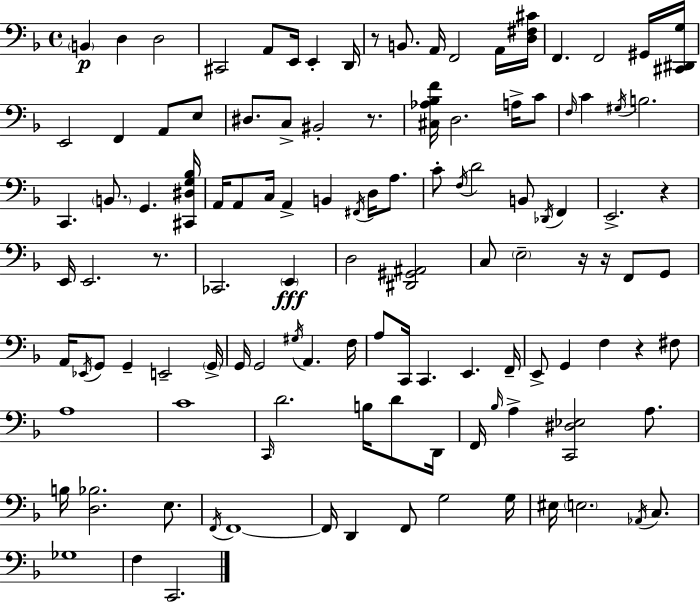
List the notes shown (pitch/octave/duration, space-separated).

B2/q D3/q D3/h C#2/h A2/e E2/s E2/q D2/s R/e B2/e. A2/s F2/h A2/s [D3,F#3,C#4]/s F2/q. F2/h G#2/s [C#2,D#2,G3]/s E2/h F2/q A2/e E3/e D#3/e. C3/e B#2/h R/e. [C#3,Ab3,Bb3,F4]/s D3/h. A3/s C4/e {F3/s} C4/q {G#3/s} B3/h. C2/q. B2/e. G2/q. [C#2,D#3,G3,Bb3]/s A2/s A2/e C3/s A2/q B2/q {F#2/s} D3/s A3/e. C4/e {F3/s} D4/h B2/e {Db2/s} F2/q E2/h. R/q E2/s E2/h. R/e. Cb2/h. E2/q D3/h [D#2,G#2,A#2]/h C3/e E3/h R/s R/s F2/e G2/e A2/s {Eb2/s} G2/e G2/q E2/h G2/s G2/s G2/h {G#3/s} A2/q. F3/s A3/e C2/s C2/q. E2/q. F2/s E2/e G2/q F3/q R/q F#3/e A3/w C4/w {C2/s} D4/h. B3/s D4/e D2/s F2/s {Bb3/s} A3/q [C2,D#3,Eb3]/h A3/e. B3/s [D3,Bb3]/h. E3/e. {F2/s} F2/w F2/s D2/q F2/e G3/h G3/s E#3/s E3/h. {Ab2/s} C3/e. Gb3/w F3/q C2/h.